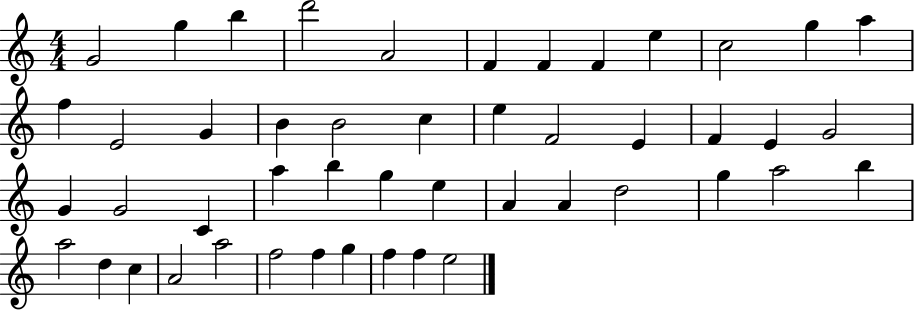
X:1
T:
M:4/4
L:1/8
K:C
G4 g2 b2 | d'4 A4 | F2 F2 F2 e2 | c4 g2 a2 |
f2 E4 G2 | B2 B4 c2 | e2 F4 E2 | F2 E2 G4 |
G2 G4 C2 | a2 b2 g2 e2 | A2 A2 d4 | g2 a4 b2 |
a4 d2 c2 | A4 a4 | f4 f2 g2 | f2 f2 e4 |]